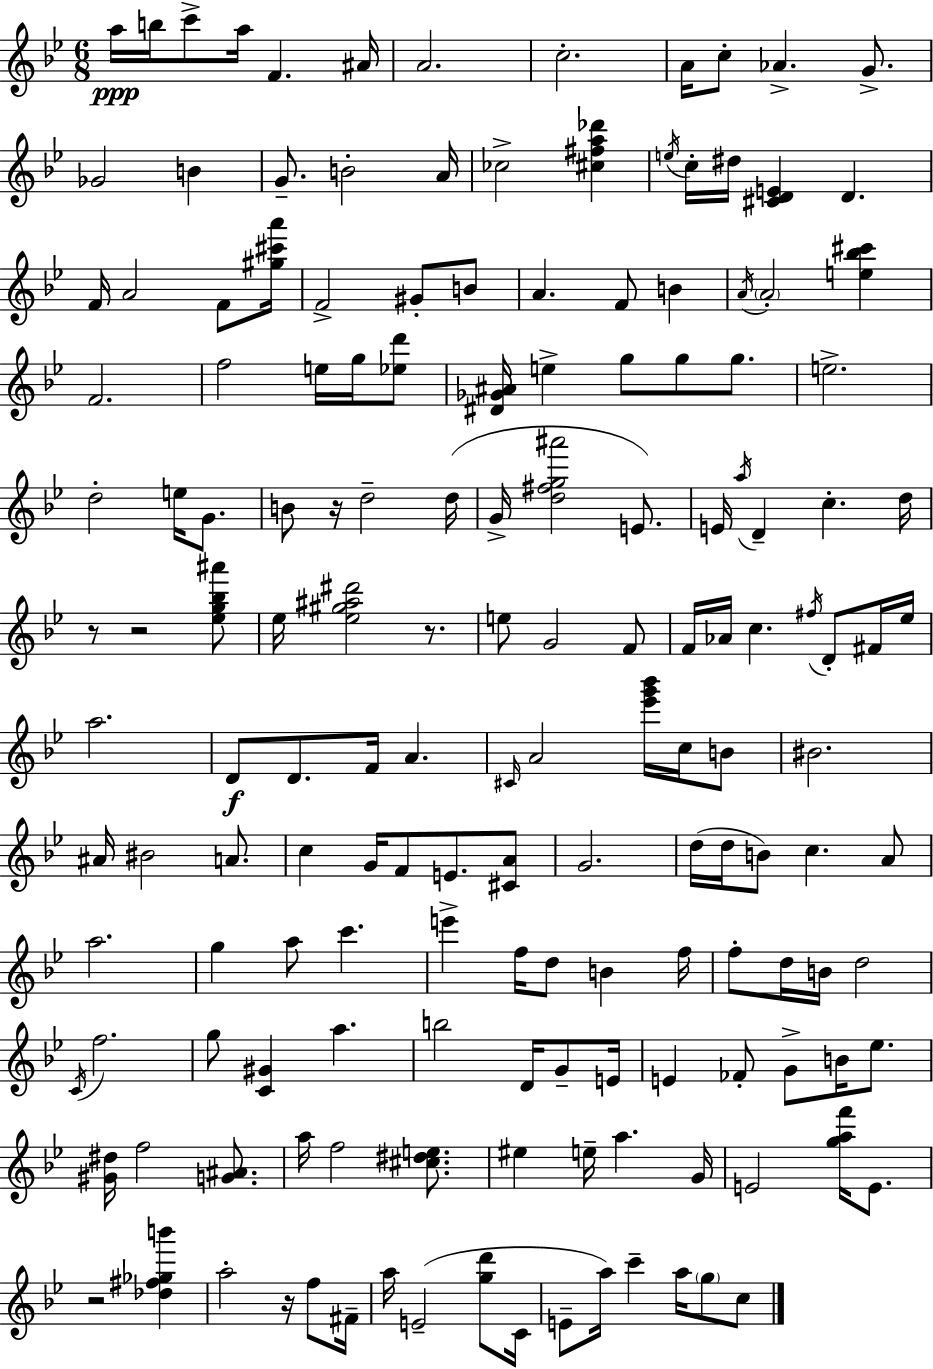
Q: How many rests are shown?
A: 6